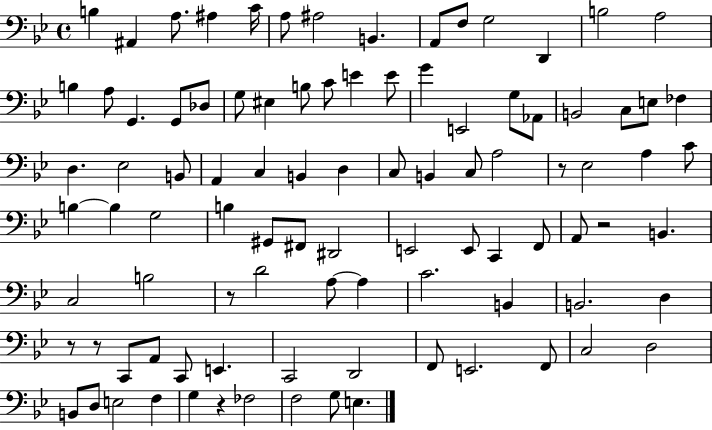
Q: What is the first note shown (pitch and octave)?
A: B3